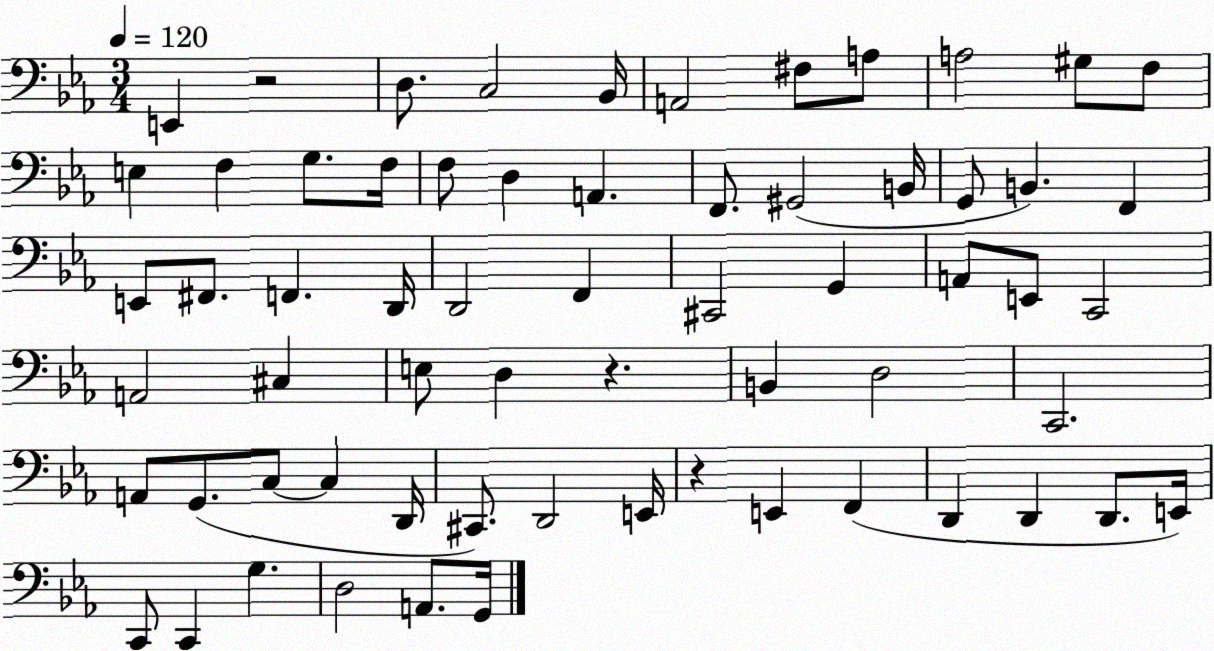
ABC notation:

X:1
T:
M:3/4
L:1/8
Q:1/4=120
K:Eb clef=bass
=E,,2 z4 | D,3/2 C,4 B,,/2 | =A,,4 ^F, =A, | =A,4 ^G, F, |
=E,2 F,2 G,3/2 F,/2 | F, D,2 =A,,3 | F,,3/2 (^G,,4 =B,,/2 | G,, =B,,3) F,,2 |
=E,, ^F,,3/2 =F,,3 D,,/2 | D,,4 F,,2 | ^C,,4 G,,2 | =A,, =E,, C,,4 |
=A,,4 ^C,2 | =E, D,2 z3 | =B,,2 D,4 | C,,6 |
=A,, (G,,3/2 C,- C,2 D,,/2 | ^C,,3/2) D,,4 =E,,/2 | z2 =E,,2 (F,,2 | D,,2 D,,2 D,,3/2 =E,,/2) |
C,, C,,2 G,3 | D,4 =A,,3/2 G,,/2 |]